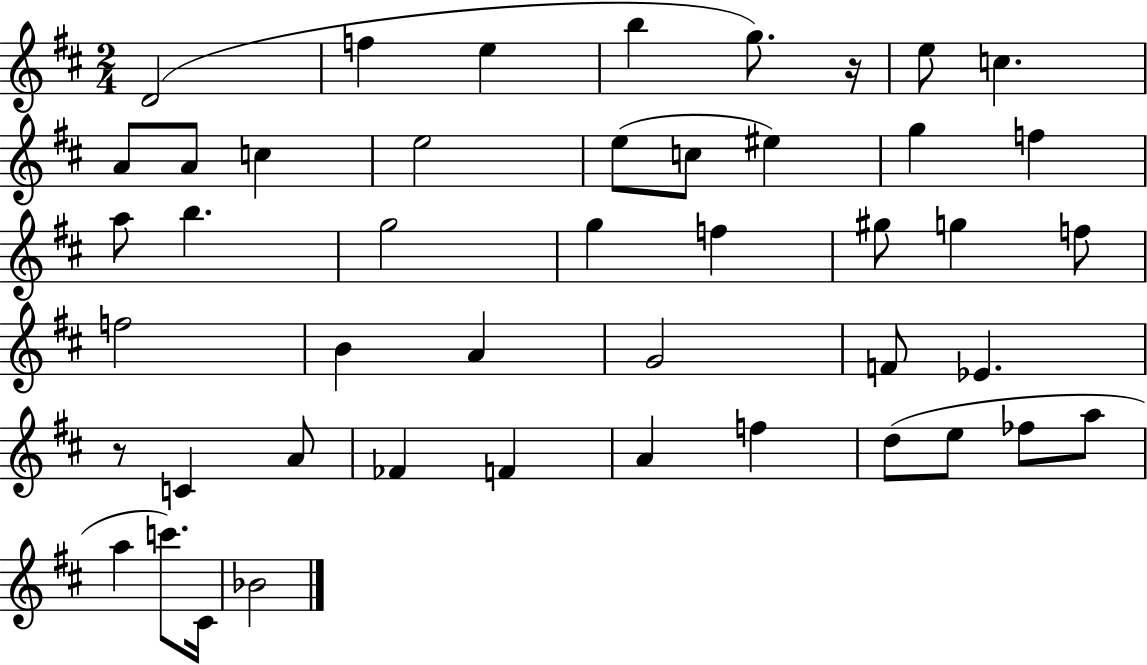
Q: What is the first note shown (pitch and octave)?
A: D4